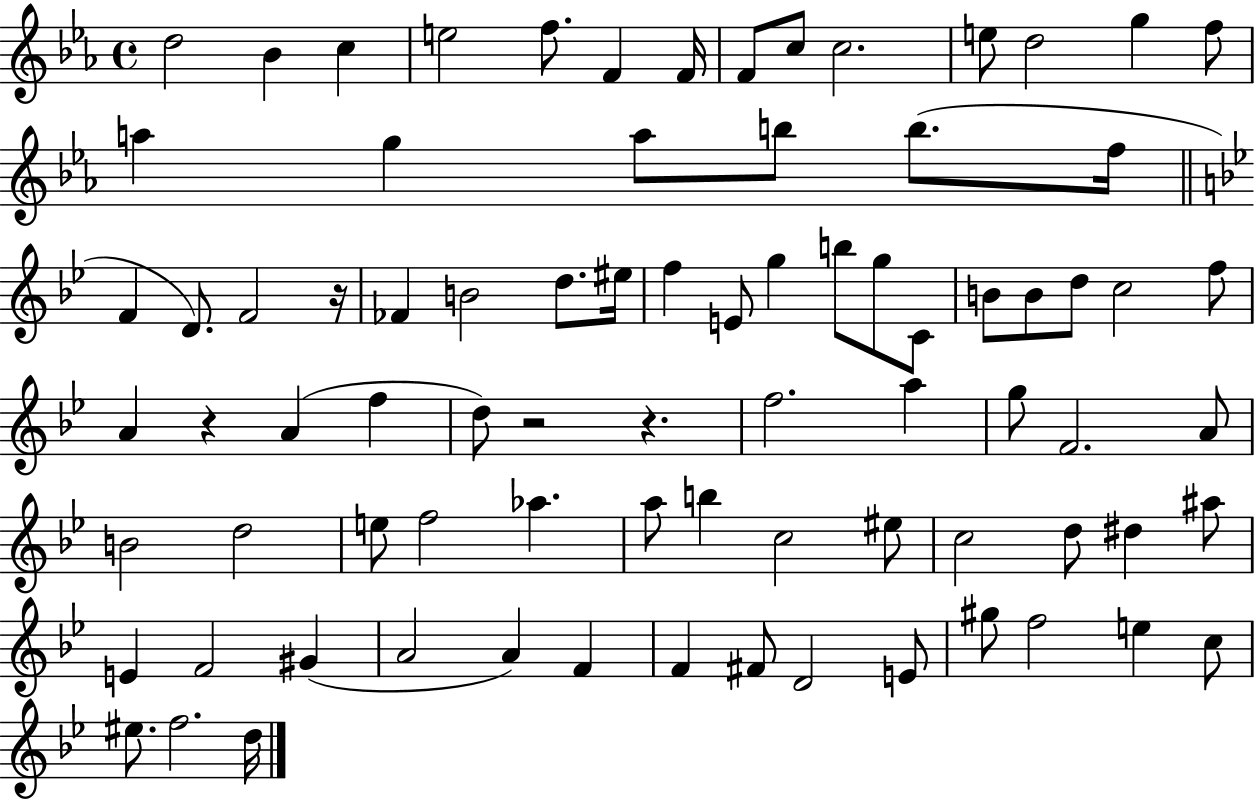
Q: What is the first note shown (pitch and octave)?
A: D5